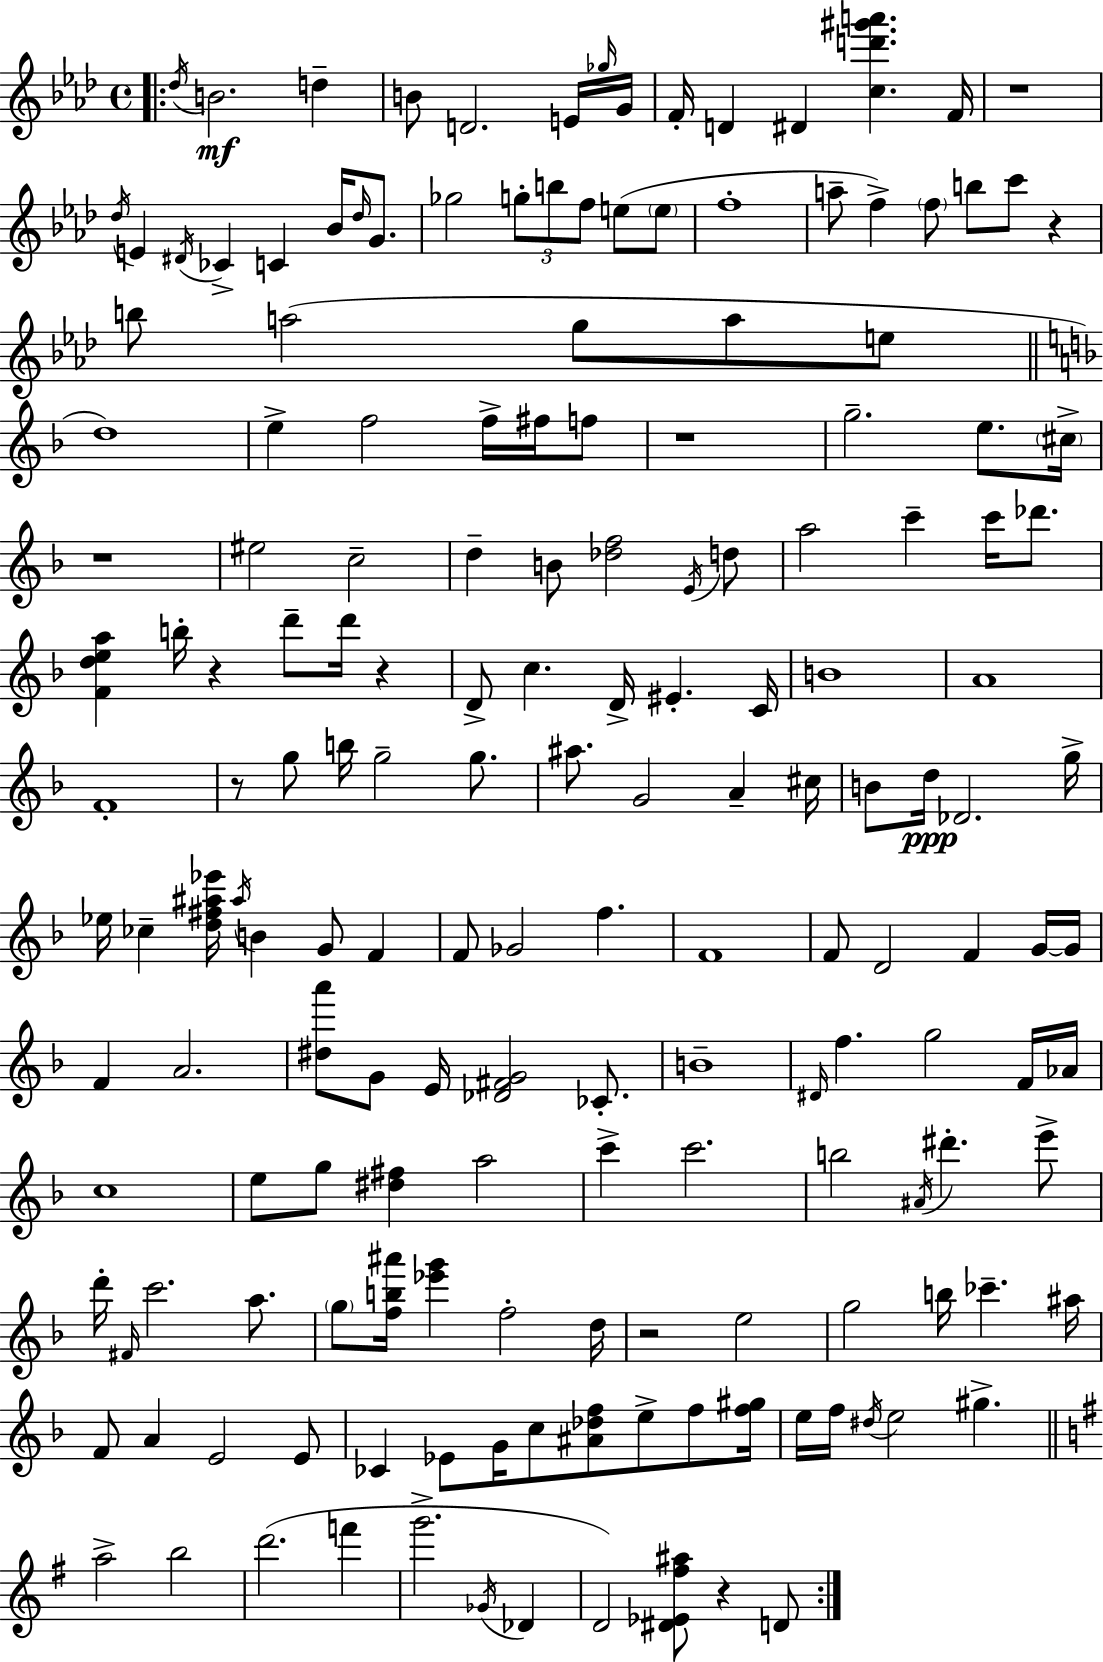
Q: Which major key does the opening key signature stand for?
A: Ab major